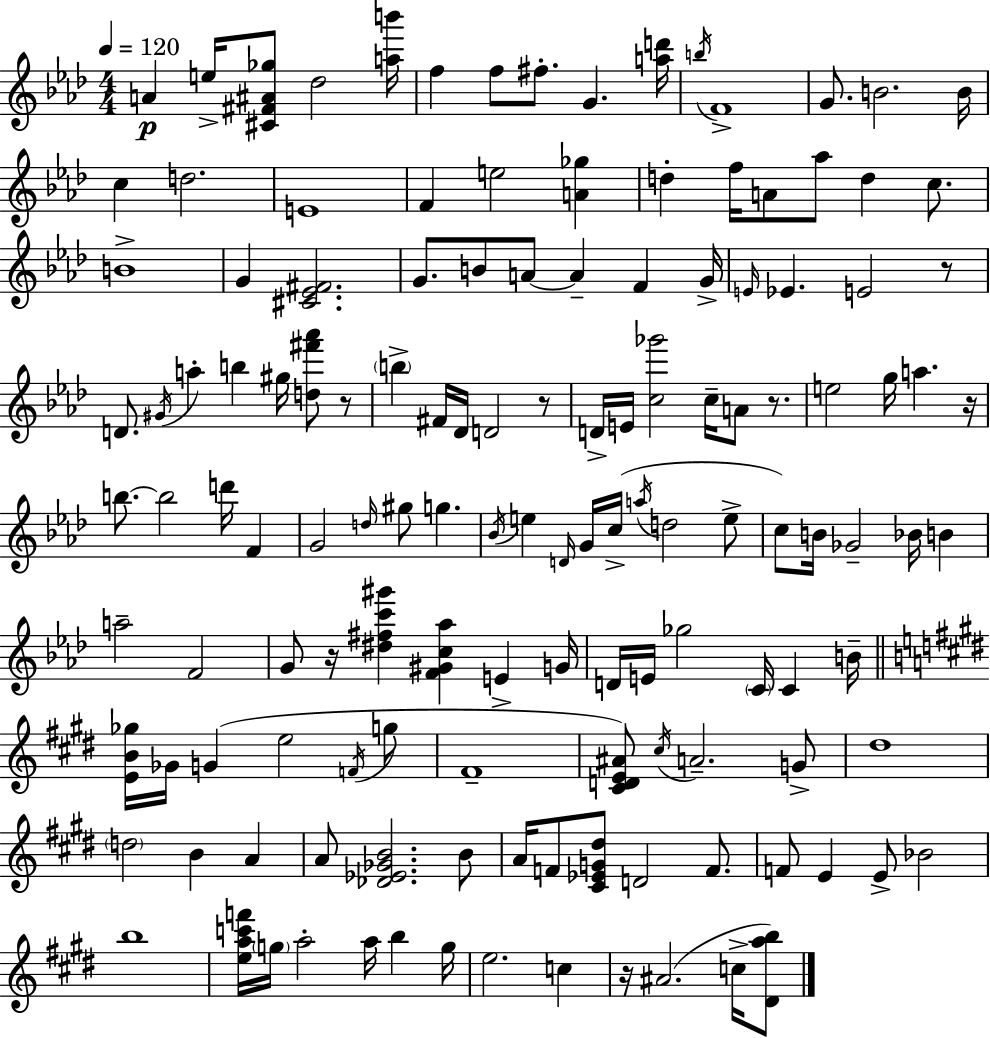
{
  \clef treble
  \numericTimeSignature
  \time 4/4
  \key aes \major
  \tempo 4 = 120
  a'4\p e''16-> <cis' fis' ais' ges''>8 des''2 <a'' b'''>16 | f''4 f''8 fis''8.-. g'4. <a'' d'''>16 | \acciaccatura { b''16 } f'1-> | g'8. b'2. b'16 | \break c''4 d''2. | e'1 | f'4 e''2 <a' ges''>4 | d''4-. f''16 a'8 aes''8 d''4 c''8. | \break b'1-> | g'4 <cis' ees' fis'>2. | g'8. b'8 a'8~ a'4-- f'4 g'16-> | \grace { e'16 } ees'4. e'2 r8 | \break d'8. \acciaccatura { gis'16 } a''4-. b''4 gis''16 <d'' fis''' aes'''>8 r8 | \parenthesize b''4-> fis'16 des'16 d'2 r8 | d'16-> e'16 <c'' ges'''>2 c''16-- a'8 r8. | e''2 g''16 a''4. r16 | \break b''8.~ b''2 d'''16 f'4 | g'2 \grace { d''16 } gis''8 g''4. | \acciaccatura { bes'16 } e''4 \grace { d'16 } g'16 c''16->( \acciaccatura { a''16 } d''2 e''8-> | c''8) b'16 ges'2-- bes'16 b'4 | \break a''2-- f'2 | g'8 r16 <dis'' fis'' c''' gis'''>4 <f' gis' c'' aes''>4 e'4-> g'16 | d'16 e'16 ges''2 \parenthesize c'16 c'4 b'16-- | \bar "||" \break \key e \major <e' b' ges''>16 ges'16 g'4( e''2 \acciaccatura { f'16 } g''8 | fis'1-- | <cis' d' e' ais'>8) \acciaccatura { cis''16 } a'2.-- g'8-> | dis''1 | \break \parenthesize d''2 b'4 a'4 | a'8 <des' ees' ges' b'>2. b'8 | a'16 f'8 <cis' ees' g' dis''>8 d'2 f'8. | f'8 e'4 e'8-> bes'2 | \break b''1 | <e'' a'' c''' f'''>16 \parenthesize g''16 a''2-. a''16 b''4 g''16 | e''2. c''4 | r16 ais'2.( c''16-> <dis' a'' b''>8) | \break \bar "|."
}